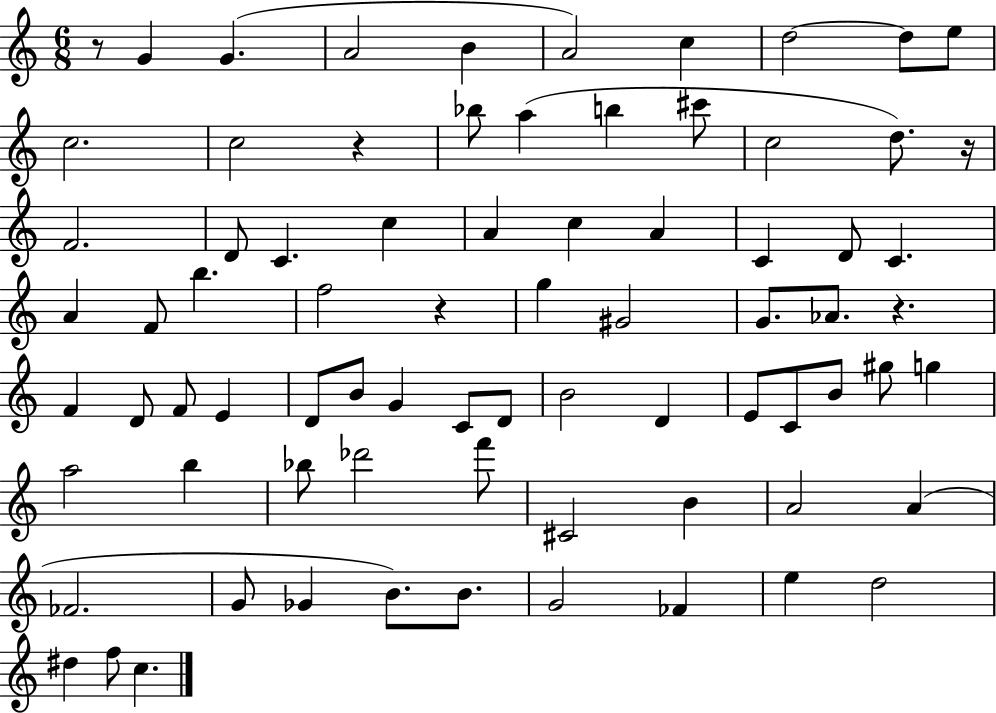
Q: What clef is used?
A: treble